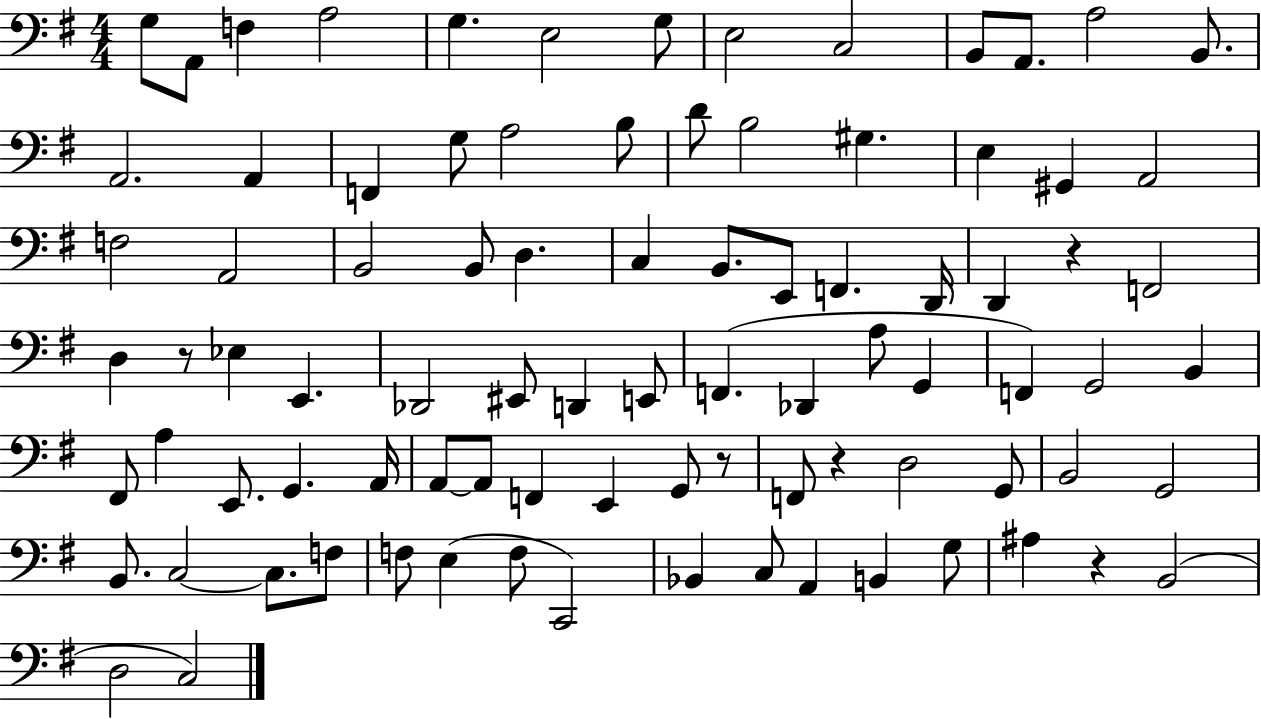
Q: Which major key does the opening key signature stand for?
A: G major